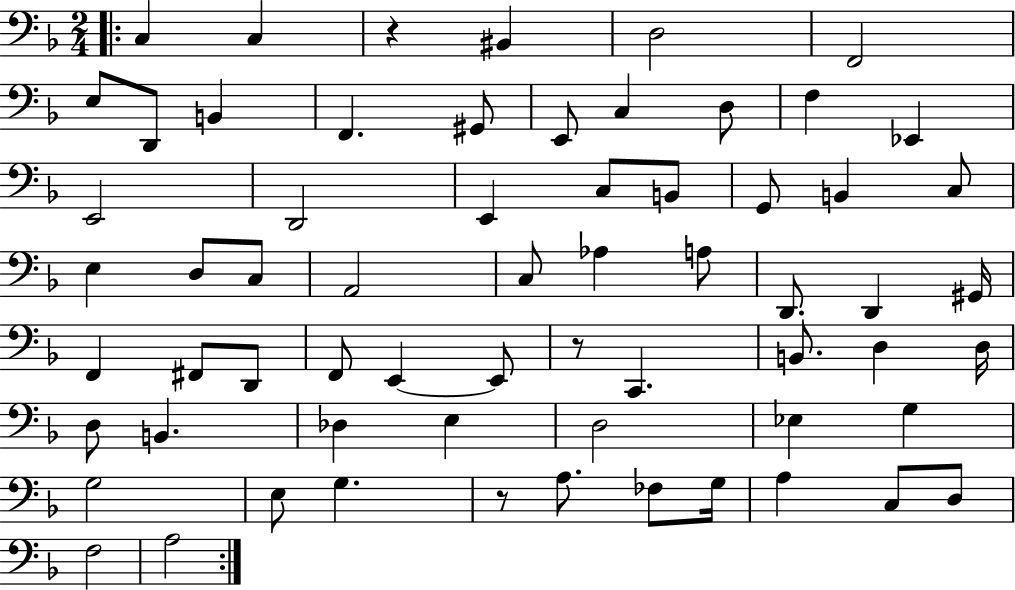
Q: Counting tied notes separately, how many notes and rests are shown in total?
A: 64